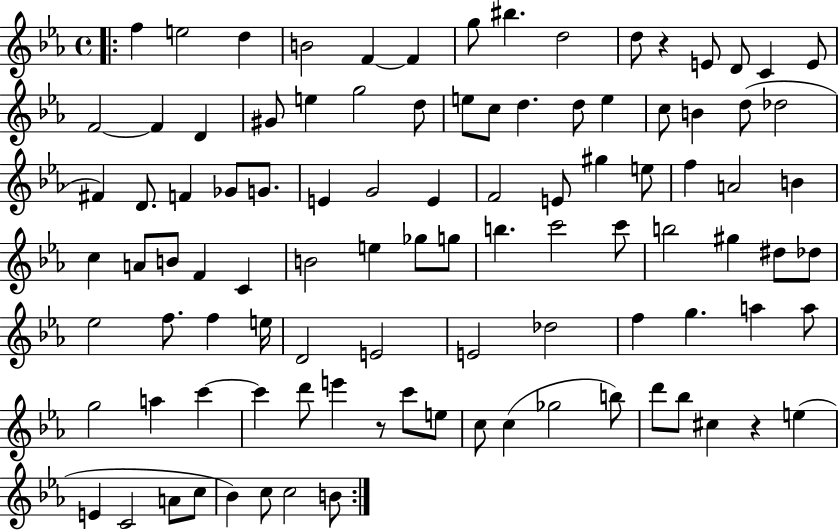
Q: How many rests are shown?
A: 3